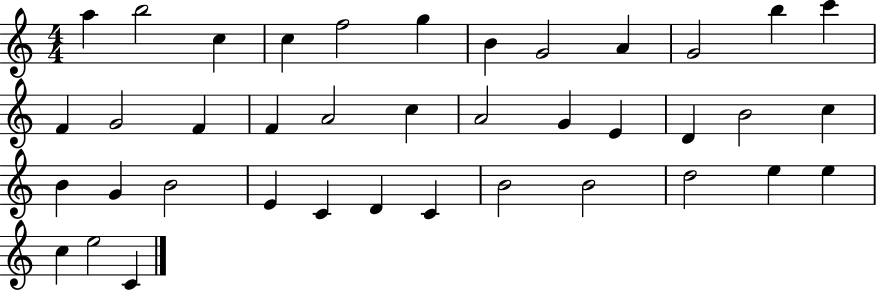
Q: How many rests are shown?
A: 0